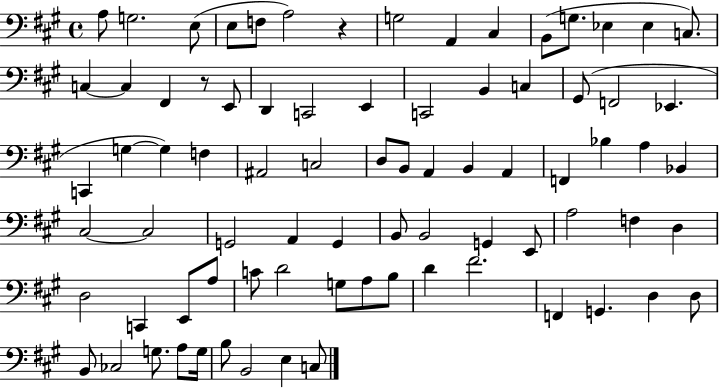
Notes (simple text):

A3/e G3/h. E3/e E3/e F3/e A3/h R/q G3/h A2/q C#3/q B2/e G3/e. Eb3/q Eb3/q C3/e. C3/q C3/q F#2/q R/e E2/e D2/q C2/h E2/q C2/h B2/q C3/q G#2/e F2/h Eb2/q. C2/q G3/q G3/q F3/q A#2/h C3/h D3/e B2/e A2/q B2/q A2/q F2/q Bb3/q A3/q Bb2/q C#3/h C#3/h G2/h A2/q G2/q B2/e B2/h G2/q E2/e A3/h F3/q D3/q D3/h C2/q E2/e A3/e C4/e D4/h G3/e A3/e B3/e D4/q F#4/h. F2/q G2/q. D3/q D3/e B2/e Cb3/h G3/e. A3/e G3/s B3/e B2/h E3/q C3/e